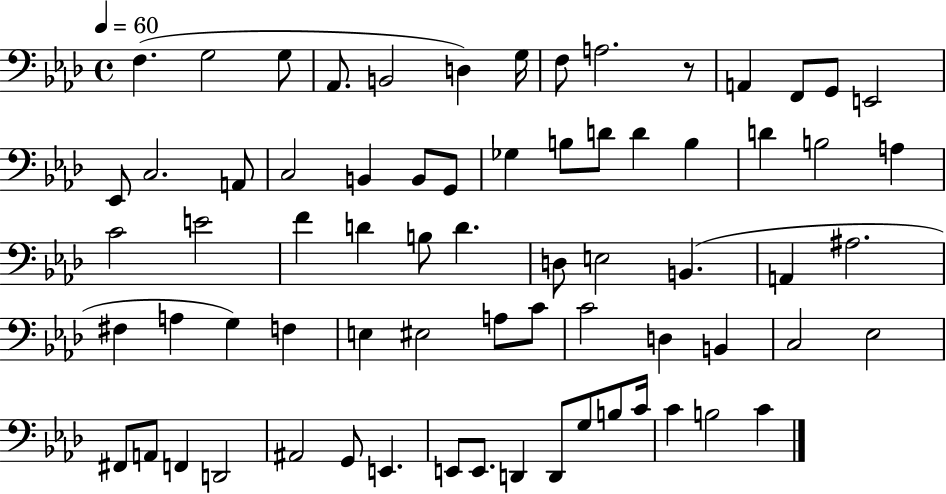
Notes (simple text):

F3/q. G3/h G3/e Ab2/e. B2/h D3/q G3/s F3/e A3/h. R/e A2/q F2/e G2/e E2/h Eb2/e C3/h. A2/e C3/h B2/q B2/e G2/e Gb3/q B3/e D4/e D4/q B3/q D4/q B3/h A3/q C4/h E4/h F4/q D4/q B3/e D4/q. D3/e E3/h B2/q. A2/q A#3/h. F#3/q A3/q G3/q F3/q E3/q E#3/h A3/e C4/e C4/h D3/q B2/q C3/h Eb3/h F#2/e A2/e F2/q D2/h A#2/h G2/e E2/q. E2/e E2/e. D2/q D2/e G3/e B3/e C4/s C4/q B3/h C4/q